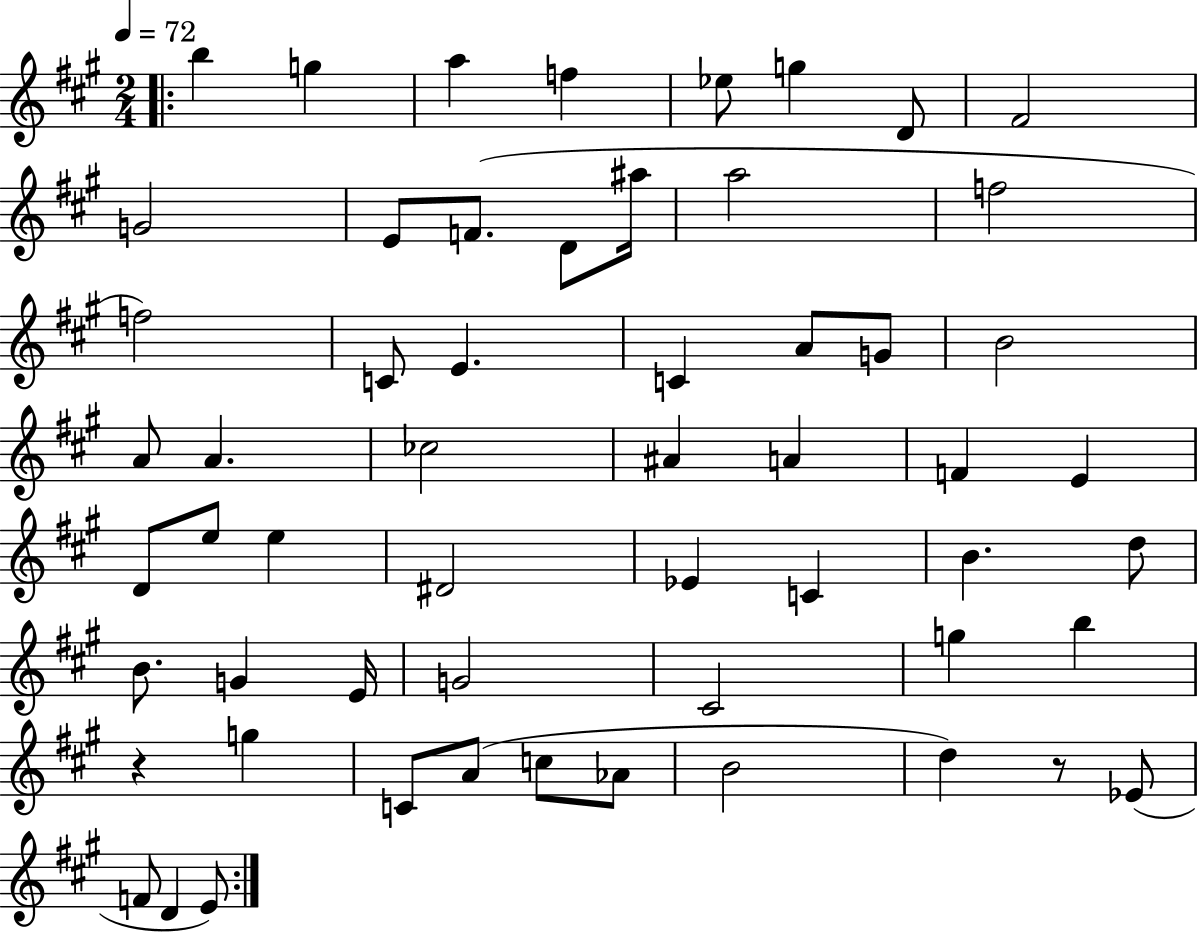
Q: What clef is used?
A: treble